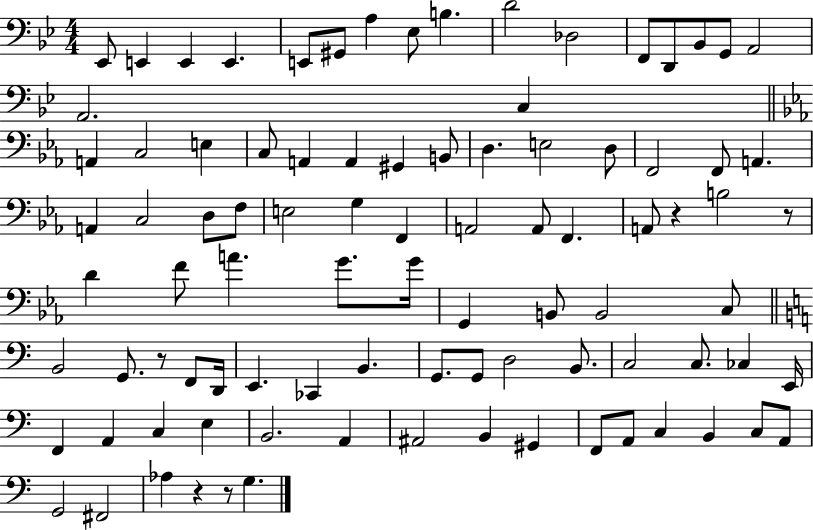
Eb2/e E2/q E2/q E2/q. E2/e G#2/e A3/q Eb3/e B3/q. D4/h Db3/h F2/e D2/e Bb2/e G2/e A2/h A2/h. C3/q A2/q C3/h E3/q C3/e A2/q A2/q G#2/q B2/e D3/q. E3/h D3/e F2/h F2/e A2/q. A2/q C3/h D3/e F3/e E3/h G3/q F2/q A2/h A2/e F2/q. A2/e R/q B3/h R/e D4/q F4/e A4/q. G4/e. G4/s G2/q B2/e B2/h C3/e B2/h G2/e. R/e F2/e D2/s E2/q. Cb2/q B2/q. G2/e. G2/e D3/h B2/e. C3/h C3/e. Cb3/q E2/s F2/q A2/q C3/q E3/q B2/h. A2/q A#2/h B2/q G#2/q F2/e A2/e C3/q B2/q C3/e A2/e G2/h F#2/h Ab3/q R/q R/e G3/q.